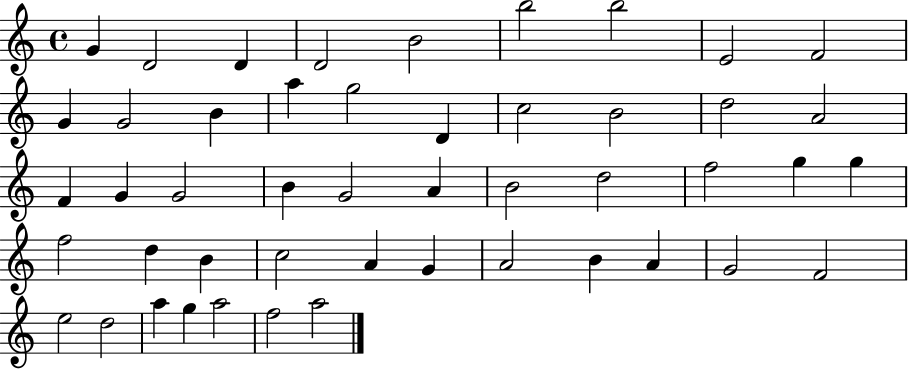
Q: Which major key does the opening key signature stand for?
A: C major